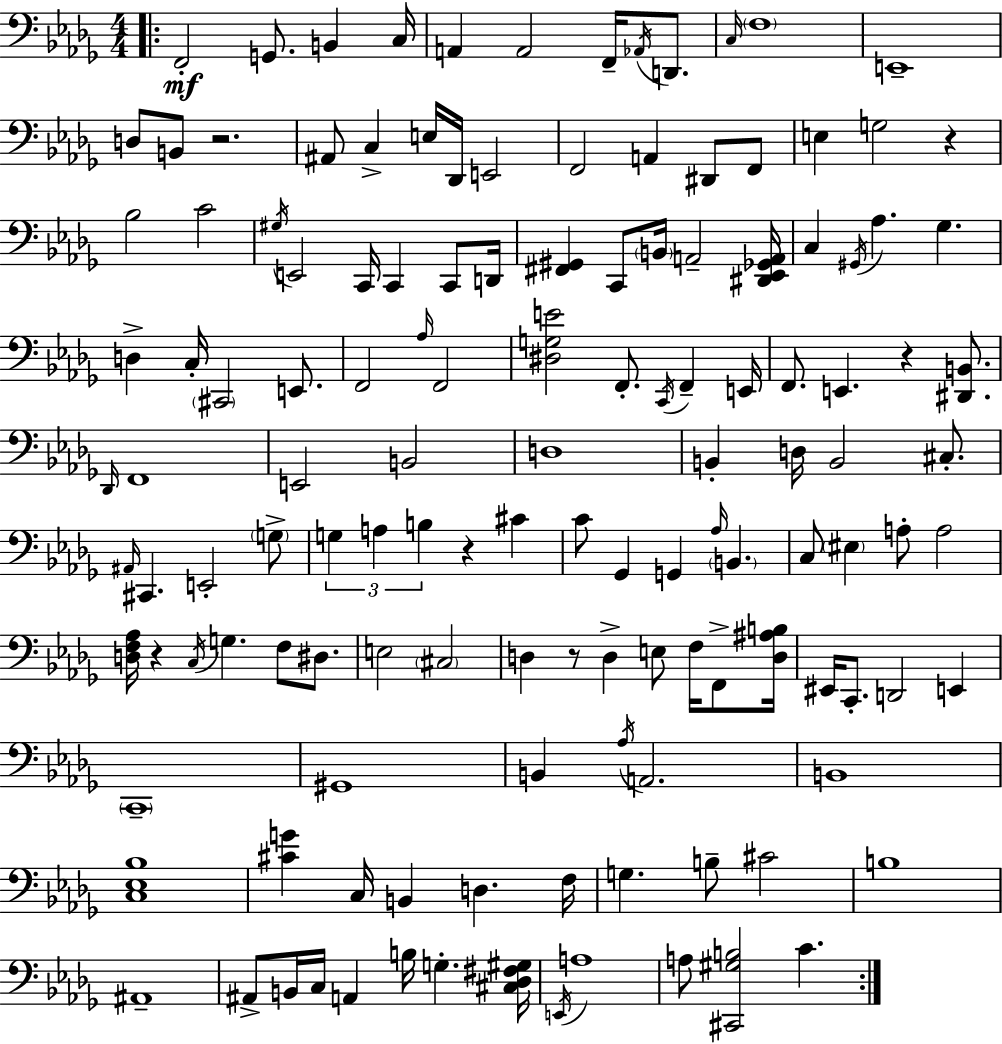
{
  \clef bass
  \numericTimeSignature
  \time 4/4
  \key bes \minor
  \repeat volta 2 { \bar ".|:" f,2-.\mf g,8. b,4 c16 | a,4 a,2 f,16-- \acciaccatura { aes,16 } d,8. | \grace { c16 } \parenthesize f1 | e,1-- | \break d8 b,8 r2. | ais,8 c4-> e16 des,16 e,2 | f,2 a,4 dis,8 f,8 | e4 g2 r4 | \break bes2 c'2 | \acciaccatura { gis16 } e,2 c,16 c,4 c,8 d,16 | <fis, gis,>4 c,8 \parenthesize b,16 a,2-- <dis, ees, ges, a,>16 | c4 \acciaccatura { gis,16 } aes4. ges4. | \break d4-> c16-. \parenthesize cis,2 e,8. | f,2 \grace { aes16 } f,2 | <dis g e'>2 f,8.-. \acciaccatura { c,16 } f,4-- e,16 | f,8. e,4. r4 <dis, b,>8. | \break \grace { des,16 } f,1 | e,2 b,2 | d1 | b,4-. d16 b,2 cis8.-. | \break \grace { ais,16 } cis,4. e,2-. \parenthesize g8-> | \tuplet 3/2 { g4 a4 b4 } r4 cis'4 | c'8 ges,4 g,4 \grace { aes16 } \parenthesize b,4. | c8 \parenthesize eis4 a8-. a2 | \break <d f aes>16 r4 \acciaccatura { c16 } g4. f8 dis8. | e2 \parenthesize cis2 | d4 r8 d4-> e8 f16 f,8-> <d ais b>16 | eis,16 c,8.-. d,2 e,4 | \break \parenthesize c,1-- | gis,1 | b,4 \acciaccatura { aes16 } a,2. | b,1 | \break <c ees bes>1 | <cis' g'>4 c16 b,4 d4. f16 | g4. b8-- cis'2 | b1 | \break ais,1-- | ais,8-> b,16 c16 a,4 b16 g4.-. <cis des fis gis>16 | \acciaccatura { e,16 } a1 | a8 <cis, gis b>2 c'4. | \break }
}